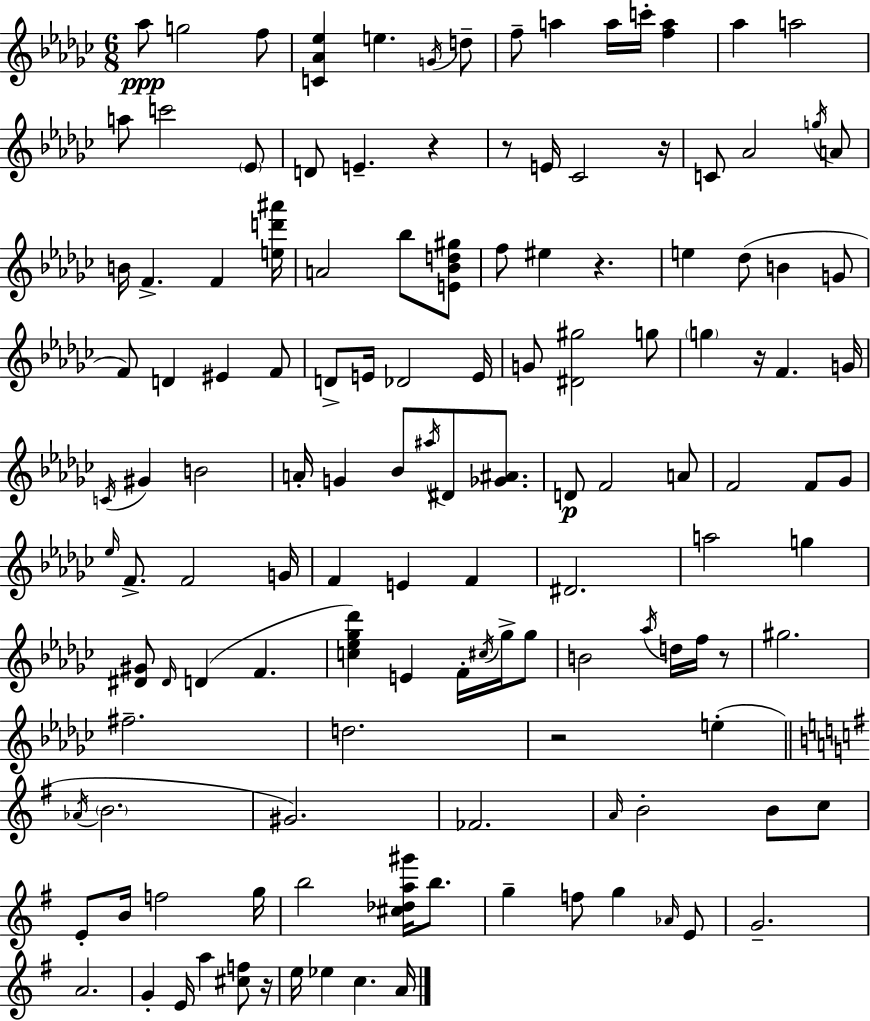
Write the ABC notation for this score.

X:1
T:
M:6/8
L:1/8
K:Ebm
!ppp!a =g4 f | [=CAe]2 =e3 {/=G/2} !tenuto!=d | !tenuto!f =a2 =a/2 .=c'/2 [f=a]2 | a2 =a4 |
=a =c'4 E | =D !tenuto!=E3 z2 | z =E/2 C4 z/2 | =C A4 {/=g/2} =A |
=B/2 !accent!F3 F2 [=e=d'^a']/2 | =A4 b [=EB=d^g] | f ^e2 z3 | =e2 (d =B2 =G |
F) =D2 ^E2 F | !accent!=D =E/2 _D4 =E/2 | =G [^D^g]4 =g | =g2 z/2 F3 =G/2 |
{/=C/2} ^G2 =B4 | .=A/2 =G2 B {/^a/2} ^D [_G^A]3/2 | !p!=D F4 =A | F4 F G |
{e/2} !accent!F3/2 F4 =G/2 | F2 =E2 F2 | ^D6 | =a4 =g2 |
[^D^G] {^D/2} (=D2 F3 | [=cegd']2) =E2 .F/2 {/^c/2} !accent!g/2 g | =B4 {/a/2} =d/2 f/2 z | ^g6 |
!tenuto!^f6 | =d6 | z4 (.=e2 ||
K:Em
{/_A/2} B6 | ^G6) | _F6 | {A/2} .B4 B c |
.E B/2 =f4 g/2 | b4 [^c_da^g']/2 b3/2 | !tenuto!g2 =f g2 {_A/2} E | !tenuto!G6 |
A6 | .G2 E/2 a2 [^c=f] z/2 | e/2 _e2 c3 A/2 |]